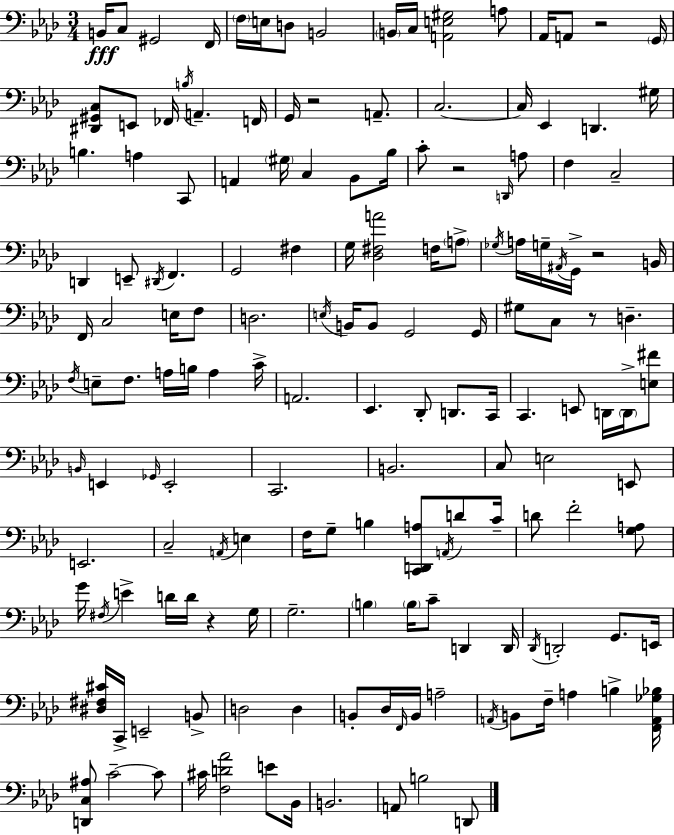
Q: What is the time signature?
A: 3/4